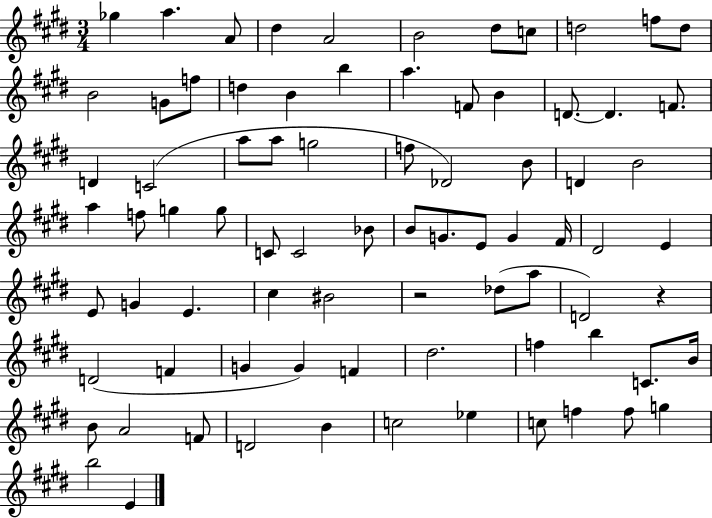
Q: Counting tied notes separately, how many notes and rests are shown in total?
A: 80